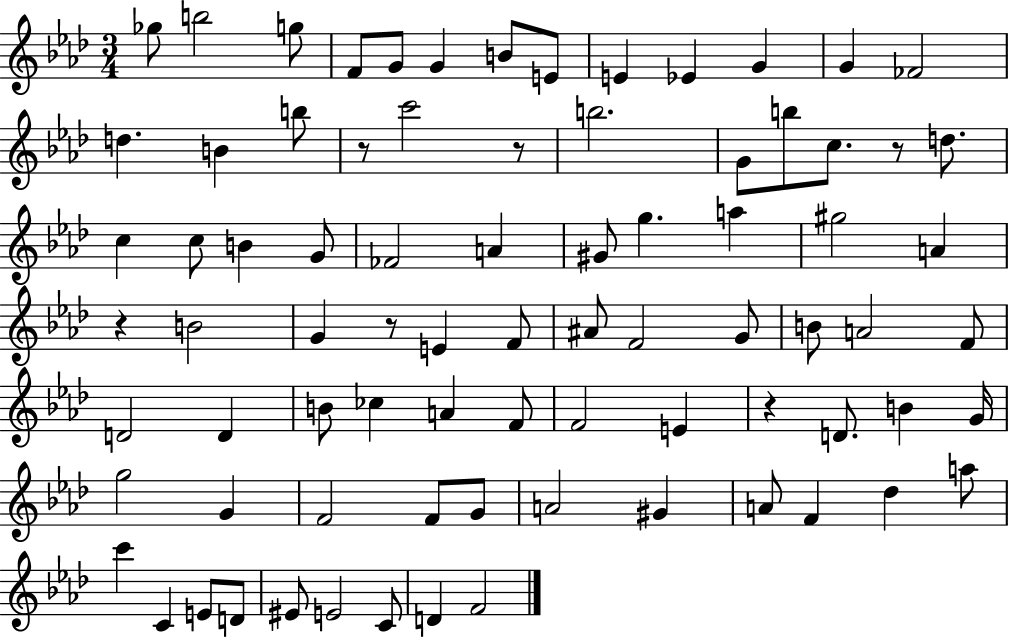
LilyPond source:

{
  \clef treble
  \numericTimeSignature
  \time 3/4
  \key aes \major
  ges''8 b''2 g''8 | f'8 g'8 g'4 b'8 e'8 | e'4 ees'4 g'4 | g'4 fes'2 | \break d''4. b'4 b''8 | r8 c'''2 r8 | b''2. | g'8 b''8 c''8. r8 d''8. | \break c''4 c''8 b'4 g'8 | fes'2 a'4 | gis'8 g''4. a''4 | gis''2 a'4 | \break r4 b'2 | g'4 r8 e'4 f'8 | ais'8 f'2 g'8 | b'8 a'2 f'8 | \break d'2 d'4 | b'8 ces''4 a'4 f'8 | f'2 e'4 | r4 d'8. b'4 g'16 | \break g''2 g'4 | f'2 f'8 g'8 | a'2 gis'4 | a'8 f'4 des''4 a''8 | \break c'''4 c'4 e'8 d'8 | eis'8 e'2 c'8 | d'4 f'2 | \bar "|."
}